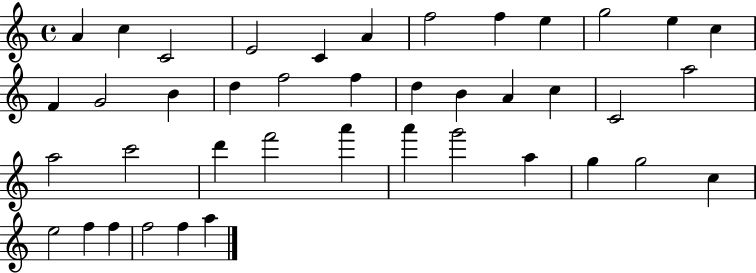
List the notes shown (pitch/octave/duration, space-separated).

A4/q C5/q C4/h E4/h C4/q A4/q F5/h F5/q E5/q G5/h E5/q C5/q F4/q G4/h B4/q D5/q F5/h F5/q D5/q B4/q A4/q C5/q C4/h A5/h A5/h C6/h D6/q F6/h A6/q A6/q G6/h A5/q G5/q G5/h C5/q E5/h F5/q F5/q F5/h F5/q A5/q